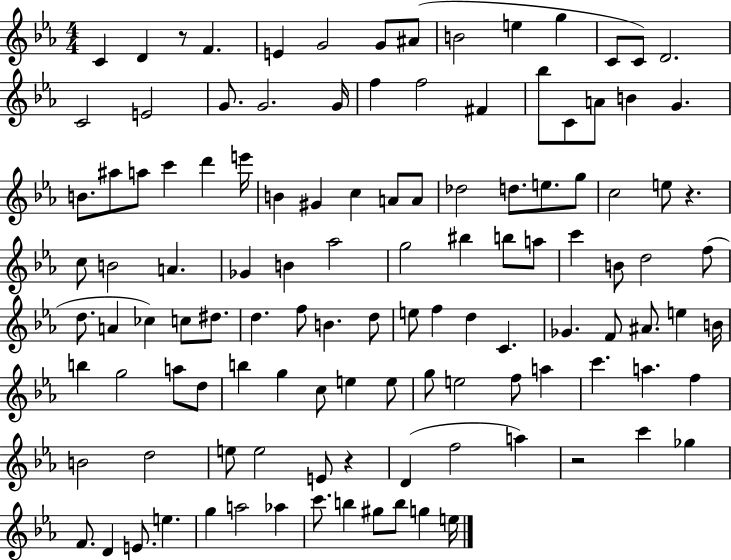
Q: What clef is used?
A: treble